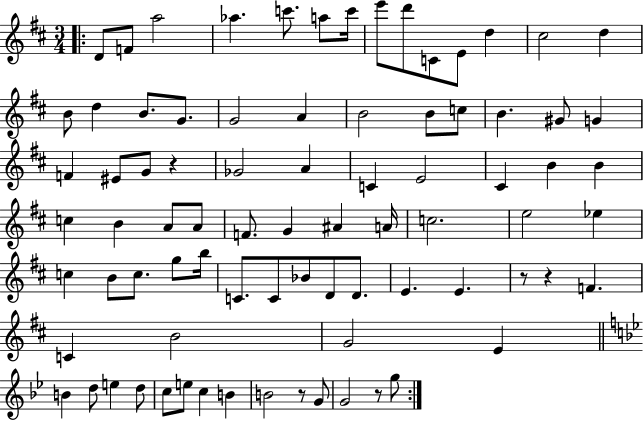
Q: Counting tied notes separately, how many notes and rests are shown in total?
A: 81